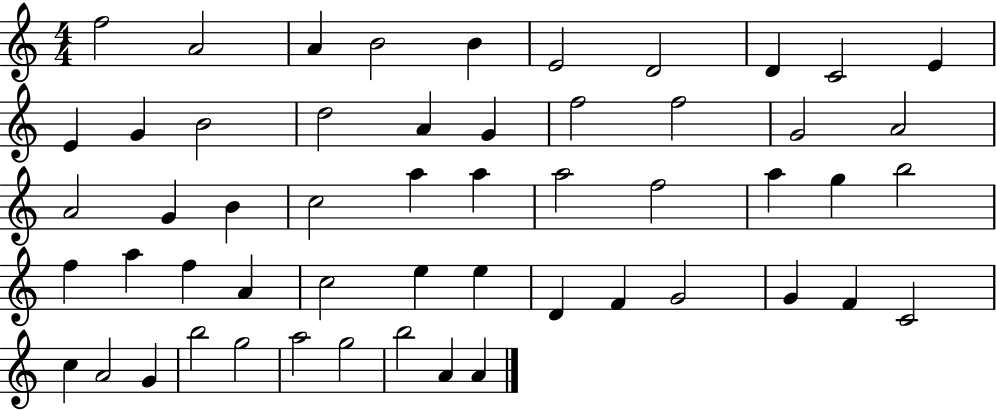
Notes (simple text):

F5/h A4/h A4/q B4/h B4/q E4/h D4/h D4/q C4/h E4/q E4/q G4/q B4/h D5/h A4/q G4/q F5/h F5/h G4/h A4/h A4/h G4/q B4/q C5/h A5/q A5/q A5/h F5/h A5/q G5/q B5/h F5/q A5/q F5/q A4/q C5/h E5/q E5/q D4/q F4/q G4/h G4/q F4/q C4/h C5/q A4/h G4/q B5/h G5/h A5/h G5/h B5/h A4/q A4/q